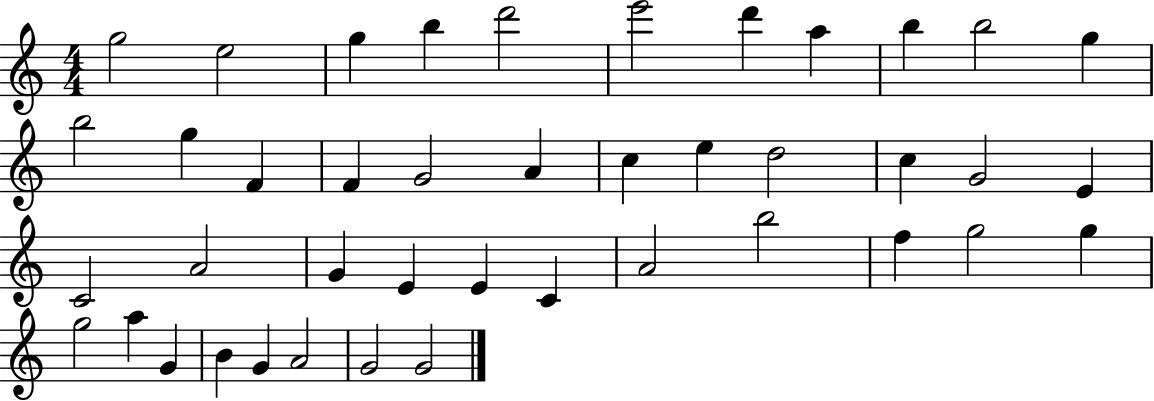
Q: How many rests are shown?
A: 0